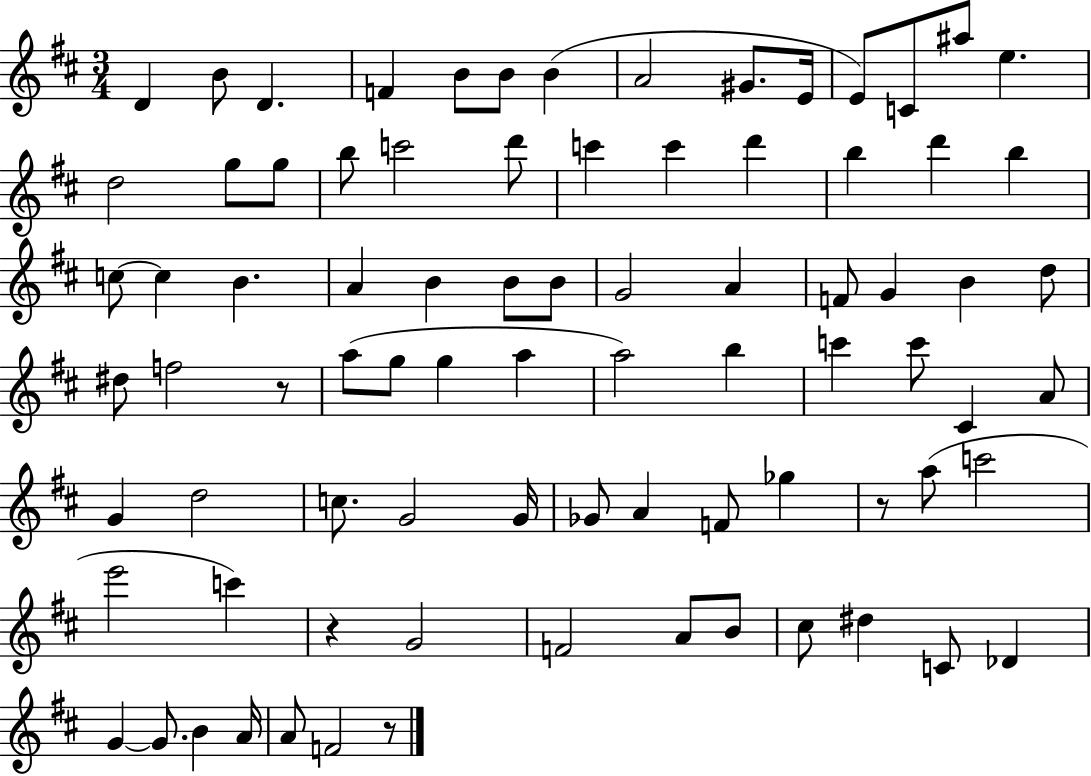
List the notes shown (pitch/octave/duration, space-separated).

D4/q B4/e D4/q. F4/q B4/e B4/e B4/q A4/h G#4/e. E4/s E4/e C4/e A#5/e E5/q. D5/h G5/e G5/e B5/e C6/h D6/e C6/q C6/q D6/q B5/q D6/q B5/q C5/e C5/q B4/q. A4/q B4/q B4/e B4/e G4/h A4/q F4/e G4/q B4/q D5/e D#5/e F5/h R/e A5/e G5/e G5/q A5/q A5/h B5/q C6/q C6/e C#4/q A4/e G4/q D5/h C5/e. G4/h G4/s Gb4/e A4/q F4/e Gb5/q R/e A5/e C6/h E6/h C6/q R/q G4/h F4/h A4/e B4/e C#5/e D#5/q C4/e Db4/q G4/q G4/e. B4/q A4/s A4/e F4/h R/e